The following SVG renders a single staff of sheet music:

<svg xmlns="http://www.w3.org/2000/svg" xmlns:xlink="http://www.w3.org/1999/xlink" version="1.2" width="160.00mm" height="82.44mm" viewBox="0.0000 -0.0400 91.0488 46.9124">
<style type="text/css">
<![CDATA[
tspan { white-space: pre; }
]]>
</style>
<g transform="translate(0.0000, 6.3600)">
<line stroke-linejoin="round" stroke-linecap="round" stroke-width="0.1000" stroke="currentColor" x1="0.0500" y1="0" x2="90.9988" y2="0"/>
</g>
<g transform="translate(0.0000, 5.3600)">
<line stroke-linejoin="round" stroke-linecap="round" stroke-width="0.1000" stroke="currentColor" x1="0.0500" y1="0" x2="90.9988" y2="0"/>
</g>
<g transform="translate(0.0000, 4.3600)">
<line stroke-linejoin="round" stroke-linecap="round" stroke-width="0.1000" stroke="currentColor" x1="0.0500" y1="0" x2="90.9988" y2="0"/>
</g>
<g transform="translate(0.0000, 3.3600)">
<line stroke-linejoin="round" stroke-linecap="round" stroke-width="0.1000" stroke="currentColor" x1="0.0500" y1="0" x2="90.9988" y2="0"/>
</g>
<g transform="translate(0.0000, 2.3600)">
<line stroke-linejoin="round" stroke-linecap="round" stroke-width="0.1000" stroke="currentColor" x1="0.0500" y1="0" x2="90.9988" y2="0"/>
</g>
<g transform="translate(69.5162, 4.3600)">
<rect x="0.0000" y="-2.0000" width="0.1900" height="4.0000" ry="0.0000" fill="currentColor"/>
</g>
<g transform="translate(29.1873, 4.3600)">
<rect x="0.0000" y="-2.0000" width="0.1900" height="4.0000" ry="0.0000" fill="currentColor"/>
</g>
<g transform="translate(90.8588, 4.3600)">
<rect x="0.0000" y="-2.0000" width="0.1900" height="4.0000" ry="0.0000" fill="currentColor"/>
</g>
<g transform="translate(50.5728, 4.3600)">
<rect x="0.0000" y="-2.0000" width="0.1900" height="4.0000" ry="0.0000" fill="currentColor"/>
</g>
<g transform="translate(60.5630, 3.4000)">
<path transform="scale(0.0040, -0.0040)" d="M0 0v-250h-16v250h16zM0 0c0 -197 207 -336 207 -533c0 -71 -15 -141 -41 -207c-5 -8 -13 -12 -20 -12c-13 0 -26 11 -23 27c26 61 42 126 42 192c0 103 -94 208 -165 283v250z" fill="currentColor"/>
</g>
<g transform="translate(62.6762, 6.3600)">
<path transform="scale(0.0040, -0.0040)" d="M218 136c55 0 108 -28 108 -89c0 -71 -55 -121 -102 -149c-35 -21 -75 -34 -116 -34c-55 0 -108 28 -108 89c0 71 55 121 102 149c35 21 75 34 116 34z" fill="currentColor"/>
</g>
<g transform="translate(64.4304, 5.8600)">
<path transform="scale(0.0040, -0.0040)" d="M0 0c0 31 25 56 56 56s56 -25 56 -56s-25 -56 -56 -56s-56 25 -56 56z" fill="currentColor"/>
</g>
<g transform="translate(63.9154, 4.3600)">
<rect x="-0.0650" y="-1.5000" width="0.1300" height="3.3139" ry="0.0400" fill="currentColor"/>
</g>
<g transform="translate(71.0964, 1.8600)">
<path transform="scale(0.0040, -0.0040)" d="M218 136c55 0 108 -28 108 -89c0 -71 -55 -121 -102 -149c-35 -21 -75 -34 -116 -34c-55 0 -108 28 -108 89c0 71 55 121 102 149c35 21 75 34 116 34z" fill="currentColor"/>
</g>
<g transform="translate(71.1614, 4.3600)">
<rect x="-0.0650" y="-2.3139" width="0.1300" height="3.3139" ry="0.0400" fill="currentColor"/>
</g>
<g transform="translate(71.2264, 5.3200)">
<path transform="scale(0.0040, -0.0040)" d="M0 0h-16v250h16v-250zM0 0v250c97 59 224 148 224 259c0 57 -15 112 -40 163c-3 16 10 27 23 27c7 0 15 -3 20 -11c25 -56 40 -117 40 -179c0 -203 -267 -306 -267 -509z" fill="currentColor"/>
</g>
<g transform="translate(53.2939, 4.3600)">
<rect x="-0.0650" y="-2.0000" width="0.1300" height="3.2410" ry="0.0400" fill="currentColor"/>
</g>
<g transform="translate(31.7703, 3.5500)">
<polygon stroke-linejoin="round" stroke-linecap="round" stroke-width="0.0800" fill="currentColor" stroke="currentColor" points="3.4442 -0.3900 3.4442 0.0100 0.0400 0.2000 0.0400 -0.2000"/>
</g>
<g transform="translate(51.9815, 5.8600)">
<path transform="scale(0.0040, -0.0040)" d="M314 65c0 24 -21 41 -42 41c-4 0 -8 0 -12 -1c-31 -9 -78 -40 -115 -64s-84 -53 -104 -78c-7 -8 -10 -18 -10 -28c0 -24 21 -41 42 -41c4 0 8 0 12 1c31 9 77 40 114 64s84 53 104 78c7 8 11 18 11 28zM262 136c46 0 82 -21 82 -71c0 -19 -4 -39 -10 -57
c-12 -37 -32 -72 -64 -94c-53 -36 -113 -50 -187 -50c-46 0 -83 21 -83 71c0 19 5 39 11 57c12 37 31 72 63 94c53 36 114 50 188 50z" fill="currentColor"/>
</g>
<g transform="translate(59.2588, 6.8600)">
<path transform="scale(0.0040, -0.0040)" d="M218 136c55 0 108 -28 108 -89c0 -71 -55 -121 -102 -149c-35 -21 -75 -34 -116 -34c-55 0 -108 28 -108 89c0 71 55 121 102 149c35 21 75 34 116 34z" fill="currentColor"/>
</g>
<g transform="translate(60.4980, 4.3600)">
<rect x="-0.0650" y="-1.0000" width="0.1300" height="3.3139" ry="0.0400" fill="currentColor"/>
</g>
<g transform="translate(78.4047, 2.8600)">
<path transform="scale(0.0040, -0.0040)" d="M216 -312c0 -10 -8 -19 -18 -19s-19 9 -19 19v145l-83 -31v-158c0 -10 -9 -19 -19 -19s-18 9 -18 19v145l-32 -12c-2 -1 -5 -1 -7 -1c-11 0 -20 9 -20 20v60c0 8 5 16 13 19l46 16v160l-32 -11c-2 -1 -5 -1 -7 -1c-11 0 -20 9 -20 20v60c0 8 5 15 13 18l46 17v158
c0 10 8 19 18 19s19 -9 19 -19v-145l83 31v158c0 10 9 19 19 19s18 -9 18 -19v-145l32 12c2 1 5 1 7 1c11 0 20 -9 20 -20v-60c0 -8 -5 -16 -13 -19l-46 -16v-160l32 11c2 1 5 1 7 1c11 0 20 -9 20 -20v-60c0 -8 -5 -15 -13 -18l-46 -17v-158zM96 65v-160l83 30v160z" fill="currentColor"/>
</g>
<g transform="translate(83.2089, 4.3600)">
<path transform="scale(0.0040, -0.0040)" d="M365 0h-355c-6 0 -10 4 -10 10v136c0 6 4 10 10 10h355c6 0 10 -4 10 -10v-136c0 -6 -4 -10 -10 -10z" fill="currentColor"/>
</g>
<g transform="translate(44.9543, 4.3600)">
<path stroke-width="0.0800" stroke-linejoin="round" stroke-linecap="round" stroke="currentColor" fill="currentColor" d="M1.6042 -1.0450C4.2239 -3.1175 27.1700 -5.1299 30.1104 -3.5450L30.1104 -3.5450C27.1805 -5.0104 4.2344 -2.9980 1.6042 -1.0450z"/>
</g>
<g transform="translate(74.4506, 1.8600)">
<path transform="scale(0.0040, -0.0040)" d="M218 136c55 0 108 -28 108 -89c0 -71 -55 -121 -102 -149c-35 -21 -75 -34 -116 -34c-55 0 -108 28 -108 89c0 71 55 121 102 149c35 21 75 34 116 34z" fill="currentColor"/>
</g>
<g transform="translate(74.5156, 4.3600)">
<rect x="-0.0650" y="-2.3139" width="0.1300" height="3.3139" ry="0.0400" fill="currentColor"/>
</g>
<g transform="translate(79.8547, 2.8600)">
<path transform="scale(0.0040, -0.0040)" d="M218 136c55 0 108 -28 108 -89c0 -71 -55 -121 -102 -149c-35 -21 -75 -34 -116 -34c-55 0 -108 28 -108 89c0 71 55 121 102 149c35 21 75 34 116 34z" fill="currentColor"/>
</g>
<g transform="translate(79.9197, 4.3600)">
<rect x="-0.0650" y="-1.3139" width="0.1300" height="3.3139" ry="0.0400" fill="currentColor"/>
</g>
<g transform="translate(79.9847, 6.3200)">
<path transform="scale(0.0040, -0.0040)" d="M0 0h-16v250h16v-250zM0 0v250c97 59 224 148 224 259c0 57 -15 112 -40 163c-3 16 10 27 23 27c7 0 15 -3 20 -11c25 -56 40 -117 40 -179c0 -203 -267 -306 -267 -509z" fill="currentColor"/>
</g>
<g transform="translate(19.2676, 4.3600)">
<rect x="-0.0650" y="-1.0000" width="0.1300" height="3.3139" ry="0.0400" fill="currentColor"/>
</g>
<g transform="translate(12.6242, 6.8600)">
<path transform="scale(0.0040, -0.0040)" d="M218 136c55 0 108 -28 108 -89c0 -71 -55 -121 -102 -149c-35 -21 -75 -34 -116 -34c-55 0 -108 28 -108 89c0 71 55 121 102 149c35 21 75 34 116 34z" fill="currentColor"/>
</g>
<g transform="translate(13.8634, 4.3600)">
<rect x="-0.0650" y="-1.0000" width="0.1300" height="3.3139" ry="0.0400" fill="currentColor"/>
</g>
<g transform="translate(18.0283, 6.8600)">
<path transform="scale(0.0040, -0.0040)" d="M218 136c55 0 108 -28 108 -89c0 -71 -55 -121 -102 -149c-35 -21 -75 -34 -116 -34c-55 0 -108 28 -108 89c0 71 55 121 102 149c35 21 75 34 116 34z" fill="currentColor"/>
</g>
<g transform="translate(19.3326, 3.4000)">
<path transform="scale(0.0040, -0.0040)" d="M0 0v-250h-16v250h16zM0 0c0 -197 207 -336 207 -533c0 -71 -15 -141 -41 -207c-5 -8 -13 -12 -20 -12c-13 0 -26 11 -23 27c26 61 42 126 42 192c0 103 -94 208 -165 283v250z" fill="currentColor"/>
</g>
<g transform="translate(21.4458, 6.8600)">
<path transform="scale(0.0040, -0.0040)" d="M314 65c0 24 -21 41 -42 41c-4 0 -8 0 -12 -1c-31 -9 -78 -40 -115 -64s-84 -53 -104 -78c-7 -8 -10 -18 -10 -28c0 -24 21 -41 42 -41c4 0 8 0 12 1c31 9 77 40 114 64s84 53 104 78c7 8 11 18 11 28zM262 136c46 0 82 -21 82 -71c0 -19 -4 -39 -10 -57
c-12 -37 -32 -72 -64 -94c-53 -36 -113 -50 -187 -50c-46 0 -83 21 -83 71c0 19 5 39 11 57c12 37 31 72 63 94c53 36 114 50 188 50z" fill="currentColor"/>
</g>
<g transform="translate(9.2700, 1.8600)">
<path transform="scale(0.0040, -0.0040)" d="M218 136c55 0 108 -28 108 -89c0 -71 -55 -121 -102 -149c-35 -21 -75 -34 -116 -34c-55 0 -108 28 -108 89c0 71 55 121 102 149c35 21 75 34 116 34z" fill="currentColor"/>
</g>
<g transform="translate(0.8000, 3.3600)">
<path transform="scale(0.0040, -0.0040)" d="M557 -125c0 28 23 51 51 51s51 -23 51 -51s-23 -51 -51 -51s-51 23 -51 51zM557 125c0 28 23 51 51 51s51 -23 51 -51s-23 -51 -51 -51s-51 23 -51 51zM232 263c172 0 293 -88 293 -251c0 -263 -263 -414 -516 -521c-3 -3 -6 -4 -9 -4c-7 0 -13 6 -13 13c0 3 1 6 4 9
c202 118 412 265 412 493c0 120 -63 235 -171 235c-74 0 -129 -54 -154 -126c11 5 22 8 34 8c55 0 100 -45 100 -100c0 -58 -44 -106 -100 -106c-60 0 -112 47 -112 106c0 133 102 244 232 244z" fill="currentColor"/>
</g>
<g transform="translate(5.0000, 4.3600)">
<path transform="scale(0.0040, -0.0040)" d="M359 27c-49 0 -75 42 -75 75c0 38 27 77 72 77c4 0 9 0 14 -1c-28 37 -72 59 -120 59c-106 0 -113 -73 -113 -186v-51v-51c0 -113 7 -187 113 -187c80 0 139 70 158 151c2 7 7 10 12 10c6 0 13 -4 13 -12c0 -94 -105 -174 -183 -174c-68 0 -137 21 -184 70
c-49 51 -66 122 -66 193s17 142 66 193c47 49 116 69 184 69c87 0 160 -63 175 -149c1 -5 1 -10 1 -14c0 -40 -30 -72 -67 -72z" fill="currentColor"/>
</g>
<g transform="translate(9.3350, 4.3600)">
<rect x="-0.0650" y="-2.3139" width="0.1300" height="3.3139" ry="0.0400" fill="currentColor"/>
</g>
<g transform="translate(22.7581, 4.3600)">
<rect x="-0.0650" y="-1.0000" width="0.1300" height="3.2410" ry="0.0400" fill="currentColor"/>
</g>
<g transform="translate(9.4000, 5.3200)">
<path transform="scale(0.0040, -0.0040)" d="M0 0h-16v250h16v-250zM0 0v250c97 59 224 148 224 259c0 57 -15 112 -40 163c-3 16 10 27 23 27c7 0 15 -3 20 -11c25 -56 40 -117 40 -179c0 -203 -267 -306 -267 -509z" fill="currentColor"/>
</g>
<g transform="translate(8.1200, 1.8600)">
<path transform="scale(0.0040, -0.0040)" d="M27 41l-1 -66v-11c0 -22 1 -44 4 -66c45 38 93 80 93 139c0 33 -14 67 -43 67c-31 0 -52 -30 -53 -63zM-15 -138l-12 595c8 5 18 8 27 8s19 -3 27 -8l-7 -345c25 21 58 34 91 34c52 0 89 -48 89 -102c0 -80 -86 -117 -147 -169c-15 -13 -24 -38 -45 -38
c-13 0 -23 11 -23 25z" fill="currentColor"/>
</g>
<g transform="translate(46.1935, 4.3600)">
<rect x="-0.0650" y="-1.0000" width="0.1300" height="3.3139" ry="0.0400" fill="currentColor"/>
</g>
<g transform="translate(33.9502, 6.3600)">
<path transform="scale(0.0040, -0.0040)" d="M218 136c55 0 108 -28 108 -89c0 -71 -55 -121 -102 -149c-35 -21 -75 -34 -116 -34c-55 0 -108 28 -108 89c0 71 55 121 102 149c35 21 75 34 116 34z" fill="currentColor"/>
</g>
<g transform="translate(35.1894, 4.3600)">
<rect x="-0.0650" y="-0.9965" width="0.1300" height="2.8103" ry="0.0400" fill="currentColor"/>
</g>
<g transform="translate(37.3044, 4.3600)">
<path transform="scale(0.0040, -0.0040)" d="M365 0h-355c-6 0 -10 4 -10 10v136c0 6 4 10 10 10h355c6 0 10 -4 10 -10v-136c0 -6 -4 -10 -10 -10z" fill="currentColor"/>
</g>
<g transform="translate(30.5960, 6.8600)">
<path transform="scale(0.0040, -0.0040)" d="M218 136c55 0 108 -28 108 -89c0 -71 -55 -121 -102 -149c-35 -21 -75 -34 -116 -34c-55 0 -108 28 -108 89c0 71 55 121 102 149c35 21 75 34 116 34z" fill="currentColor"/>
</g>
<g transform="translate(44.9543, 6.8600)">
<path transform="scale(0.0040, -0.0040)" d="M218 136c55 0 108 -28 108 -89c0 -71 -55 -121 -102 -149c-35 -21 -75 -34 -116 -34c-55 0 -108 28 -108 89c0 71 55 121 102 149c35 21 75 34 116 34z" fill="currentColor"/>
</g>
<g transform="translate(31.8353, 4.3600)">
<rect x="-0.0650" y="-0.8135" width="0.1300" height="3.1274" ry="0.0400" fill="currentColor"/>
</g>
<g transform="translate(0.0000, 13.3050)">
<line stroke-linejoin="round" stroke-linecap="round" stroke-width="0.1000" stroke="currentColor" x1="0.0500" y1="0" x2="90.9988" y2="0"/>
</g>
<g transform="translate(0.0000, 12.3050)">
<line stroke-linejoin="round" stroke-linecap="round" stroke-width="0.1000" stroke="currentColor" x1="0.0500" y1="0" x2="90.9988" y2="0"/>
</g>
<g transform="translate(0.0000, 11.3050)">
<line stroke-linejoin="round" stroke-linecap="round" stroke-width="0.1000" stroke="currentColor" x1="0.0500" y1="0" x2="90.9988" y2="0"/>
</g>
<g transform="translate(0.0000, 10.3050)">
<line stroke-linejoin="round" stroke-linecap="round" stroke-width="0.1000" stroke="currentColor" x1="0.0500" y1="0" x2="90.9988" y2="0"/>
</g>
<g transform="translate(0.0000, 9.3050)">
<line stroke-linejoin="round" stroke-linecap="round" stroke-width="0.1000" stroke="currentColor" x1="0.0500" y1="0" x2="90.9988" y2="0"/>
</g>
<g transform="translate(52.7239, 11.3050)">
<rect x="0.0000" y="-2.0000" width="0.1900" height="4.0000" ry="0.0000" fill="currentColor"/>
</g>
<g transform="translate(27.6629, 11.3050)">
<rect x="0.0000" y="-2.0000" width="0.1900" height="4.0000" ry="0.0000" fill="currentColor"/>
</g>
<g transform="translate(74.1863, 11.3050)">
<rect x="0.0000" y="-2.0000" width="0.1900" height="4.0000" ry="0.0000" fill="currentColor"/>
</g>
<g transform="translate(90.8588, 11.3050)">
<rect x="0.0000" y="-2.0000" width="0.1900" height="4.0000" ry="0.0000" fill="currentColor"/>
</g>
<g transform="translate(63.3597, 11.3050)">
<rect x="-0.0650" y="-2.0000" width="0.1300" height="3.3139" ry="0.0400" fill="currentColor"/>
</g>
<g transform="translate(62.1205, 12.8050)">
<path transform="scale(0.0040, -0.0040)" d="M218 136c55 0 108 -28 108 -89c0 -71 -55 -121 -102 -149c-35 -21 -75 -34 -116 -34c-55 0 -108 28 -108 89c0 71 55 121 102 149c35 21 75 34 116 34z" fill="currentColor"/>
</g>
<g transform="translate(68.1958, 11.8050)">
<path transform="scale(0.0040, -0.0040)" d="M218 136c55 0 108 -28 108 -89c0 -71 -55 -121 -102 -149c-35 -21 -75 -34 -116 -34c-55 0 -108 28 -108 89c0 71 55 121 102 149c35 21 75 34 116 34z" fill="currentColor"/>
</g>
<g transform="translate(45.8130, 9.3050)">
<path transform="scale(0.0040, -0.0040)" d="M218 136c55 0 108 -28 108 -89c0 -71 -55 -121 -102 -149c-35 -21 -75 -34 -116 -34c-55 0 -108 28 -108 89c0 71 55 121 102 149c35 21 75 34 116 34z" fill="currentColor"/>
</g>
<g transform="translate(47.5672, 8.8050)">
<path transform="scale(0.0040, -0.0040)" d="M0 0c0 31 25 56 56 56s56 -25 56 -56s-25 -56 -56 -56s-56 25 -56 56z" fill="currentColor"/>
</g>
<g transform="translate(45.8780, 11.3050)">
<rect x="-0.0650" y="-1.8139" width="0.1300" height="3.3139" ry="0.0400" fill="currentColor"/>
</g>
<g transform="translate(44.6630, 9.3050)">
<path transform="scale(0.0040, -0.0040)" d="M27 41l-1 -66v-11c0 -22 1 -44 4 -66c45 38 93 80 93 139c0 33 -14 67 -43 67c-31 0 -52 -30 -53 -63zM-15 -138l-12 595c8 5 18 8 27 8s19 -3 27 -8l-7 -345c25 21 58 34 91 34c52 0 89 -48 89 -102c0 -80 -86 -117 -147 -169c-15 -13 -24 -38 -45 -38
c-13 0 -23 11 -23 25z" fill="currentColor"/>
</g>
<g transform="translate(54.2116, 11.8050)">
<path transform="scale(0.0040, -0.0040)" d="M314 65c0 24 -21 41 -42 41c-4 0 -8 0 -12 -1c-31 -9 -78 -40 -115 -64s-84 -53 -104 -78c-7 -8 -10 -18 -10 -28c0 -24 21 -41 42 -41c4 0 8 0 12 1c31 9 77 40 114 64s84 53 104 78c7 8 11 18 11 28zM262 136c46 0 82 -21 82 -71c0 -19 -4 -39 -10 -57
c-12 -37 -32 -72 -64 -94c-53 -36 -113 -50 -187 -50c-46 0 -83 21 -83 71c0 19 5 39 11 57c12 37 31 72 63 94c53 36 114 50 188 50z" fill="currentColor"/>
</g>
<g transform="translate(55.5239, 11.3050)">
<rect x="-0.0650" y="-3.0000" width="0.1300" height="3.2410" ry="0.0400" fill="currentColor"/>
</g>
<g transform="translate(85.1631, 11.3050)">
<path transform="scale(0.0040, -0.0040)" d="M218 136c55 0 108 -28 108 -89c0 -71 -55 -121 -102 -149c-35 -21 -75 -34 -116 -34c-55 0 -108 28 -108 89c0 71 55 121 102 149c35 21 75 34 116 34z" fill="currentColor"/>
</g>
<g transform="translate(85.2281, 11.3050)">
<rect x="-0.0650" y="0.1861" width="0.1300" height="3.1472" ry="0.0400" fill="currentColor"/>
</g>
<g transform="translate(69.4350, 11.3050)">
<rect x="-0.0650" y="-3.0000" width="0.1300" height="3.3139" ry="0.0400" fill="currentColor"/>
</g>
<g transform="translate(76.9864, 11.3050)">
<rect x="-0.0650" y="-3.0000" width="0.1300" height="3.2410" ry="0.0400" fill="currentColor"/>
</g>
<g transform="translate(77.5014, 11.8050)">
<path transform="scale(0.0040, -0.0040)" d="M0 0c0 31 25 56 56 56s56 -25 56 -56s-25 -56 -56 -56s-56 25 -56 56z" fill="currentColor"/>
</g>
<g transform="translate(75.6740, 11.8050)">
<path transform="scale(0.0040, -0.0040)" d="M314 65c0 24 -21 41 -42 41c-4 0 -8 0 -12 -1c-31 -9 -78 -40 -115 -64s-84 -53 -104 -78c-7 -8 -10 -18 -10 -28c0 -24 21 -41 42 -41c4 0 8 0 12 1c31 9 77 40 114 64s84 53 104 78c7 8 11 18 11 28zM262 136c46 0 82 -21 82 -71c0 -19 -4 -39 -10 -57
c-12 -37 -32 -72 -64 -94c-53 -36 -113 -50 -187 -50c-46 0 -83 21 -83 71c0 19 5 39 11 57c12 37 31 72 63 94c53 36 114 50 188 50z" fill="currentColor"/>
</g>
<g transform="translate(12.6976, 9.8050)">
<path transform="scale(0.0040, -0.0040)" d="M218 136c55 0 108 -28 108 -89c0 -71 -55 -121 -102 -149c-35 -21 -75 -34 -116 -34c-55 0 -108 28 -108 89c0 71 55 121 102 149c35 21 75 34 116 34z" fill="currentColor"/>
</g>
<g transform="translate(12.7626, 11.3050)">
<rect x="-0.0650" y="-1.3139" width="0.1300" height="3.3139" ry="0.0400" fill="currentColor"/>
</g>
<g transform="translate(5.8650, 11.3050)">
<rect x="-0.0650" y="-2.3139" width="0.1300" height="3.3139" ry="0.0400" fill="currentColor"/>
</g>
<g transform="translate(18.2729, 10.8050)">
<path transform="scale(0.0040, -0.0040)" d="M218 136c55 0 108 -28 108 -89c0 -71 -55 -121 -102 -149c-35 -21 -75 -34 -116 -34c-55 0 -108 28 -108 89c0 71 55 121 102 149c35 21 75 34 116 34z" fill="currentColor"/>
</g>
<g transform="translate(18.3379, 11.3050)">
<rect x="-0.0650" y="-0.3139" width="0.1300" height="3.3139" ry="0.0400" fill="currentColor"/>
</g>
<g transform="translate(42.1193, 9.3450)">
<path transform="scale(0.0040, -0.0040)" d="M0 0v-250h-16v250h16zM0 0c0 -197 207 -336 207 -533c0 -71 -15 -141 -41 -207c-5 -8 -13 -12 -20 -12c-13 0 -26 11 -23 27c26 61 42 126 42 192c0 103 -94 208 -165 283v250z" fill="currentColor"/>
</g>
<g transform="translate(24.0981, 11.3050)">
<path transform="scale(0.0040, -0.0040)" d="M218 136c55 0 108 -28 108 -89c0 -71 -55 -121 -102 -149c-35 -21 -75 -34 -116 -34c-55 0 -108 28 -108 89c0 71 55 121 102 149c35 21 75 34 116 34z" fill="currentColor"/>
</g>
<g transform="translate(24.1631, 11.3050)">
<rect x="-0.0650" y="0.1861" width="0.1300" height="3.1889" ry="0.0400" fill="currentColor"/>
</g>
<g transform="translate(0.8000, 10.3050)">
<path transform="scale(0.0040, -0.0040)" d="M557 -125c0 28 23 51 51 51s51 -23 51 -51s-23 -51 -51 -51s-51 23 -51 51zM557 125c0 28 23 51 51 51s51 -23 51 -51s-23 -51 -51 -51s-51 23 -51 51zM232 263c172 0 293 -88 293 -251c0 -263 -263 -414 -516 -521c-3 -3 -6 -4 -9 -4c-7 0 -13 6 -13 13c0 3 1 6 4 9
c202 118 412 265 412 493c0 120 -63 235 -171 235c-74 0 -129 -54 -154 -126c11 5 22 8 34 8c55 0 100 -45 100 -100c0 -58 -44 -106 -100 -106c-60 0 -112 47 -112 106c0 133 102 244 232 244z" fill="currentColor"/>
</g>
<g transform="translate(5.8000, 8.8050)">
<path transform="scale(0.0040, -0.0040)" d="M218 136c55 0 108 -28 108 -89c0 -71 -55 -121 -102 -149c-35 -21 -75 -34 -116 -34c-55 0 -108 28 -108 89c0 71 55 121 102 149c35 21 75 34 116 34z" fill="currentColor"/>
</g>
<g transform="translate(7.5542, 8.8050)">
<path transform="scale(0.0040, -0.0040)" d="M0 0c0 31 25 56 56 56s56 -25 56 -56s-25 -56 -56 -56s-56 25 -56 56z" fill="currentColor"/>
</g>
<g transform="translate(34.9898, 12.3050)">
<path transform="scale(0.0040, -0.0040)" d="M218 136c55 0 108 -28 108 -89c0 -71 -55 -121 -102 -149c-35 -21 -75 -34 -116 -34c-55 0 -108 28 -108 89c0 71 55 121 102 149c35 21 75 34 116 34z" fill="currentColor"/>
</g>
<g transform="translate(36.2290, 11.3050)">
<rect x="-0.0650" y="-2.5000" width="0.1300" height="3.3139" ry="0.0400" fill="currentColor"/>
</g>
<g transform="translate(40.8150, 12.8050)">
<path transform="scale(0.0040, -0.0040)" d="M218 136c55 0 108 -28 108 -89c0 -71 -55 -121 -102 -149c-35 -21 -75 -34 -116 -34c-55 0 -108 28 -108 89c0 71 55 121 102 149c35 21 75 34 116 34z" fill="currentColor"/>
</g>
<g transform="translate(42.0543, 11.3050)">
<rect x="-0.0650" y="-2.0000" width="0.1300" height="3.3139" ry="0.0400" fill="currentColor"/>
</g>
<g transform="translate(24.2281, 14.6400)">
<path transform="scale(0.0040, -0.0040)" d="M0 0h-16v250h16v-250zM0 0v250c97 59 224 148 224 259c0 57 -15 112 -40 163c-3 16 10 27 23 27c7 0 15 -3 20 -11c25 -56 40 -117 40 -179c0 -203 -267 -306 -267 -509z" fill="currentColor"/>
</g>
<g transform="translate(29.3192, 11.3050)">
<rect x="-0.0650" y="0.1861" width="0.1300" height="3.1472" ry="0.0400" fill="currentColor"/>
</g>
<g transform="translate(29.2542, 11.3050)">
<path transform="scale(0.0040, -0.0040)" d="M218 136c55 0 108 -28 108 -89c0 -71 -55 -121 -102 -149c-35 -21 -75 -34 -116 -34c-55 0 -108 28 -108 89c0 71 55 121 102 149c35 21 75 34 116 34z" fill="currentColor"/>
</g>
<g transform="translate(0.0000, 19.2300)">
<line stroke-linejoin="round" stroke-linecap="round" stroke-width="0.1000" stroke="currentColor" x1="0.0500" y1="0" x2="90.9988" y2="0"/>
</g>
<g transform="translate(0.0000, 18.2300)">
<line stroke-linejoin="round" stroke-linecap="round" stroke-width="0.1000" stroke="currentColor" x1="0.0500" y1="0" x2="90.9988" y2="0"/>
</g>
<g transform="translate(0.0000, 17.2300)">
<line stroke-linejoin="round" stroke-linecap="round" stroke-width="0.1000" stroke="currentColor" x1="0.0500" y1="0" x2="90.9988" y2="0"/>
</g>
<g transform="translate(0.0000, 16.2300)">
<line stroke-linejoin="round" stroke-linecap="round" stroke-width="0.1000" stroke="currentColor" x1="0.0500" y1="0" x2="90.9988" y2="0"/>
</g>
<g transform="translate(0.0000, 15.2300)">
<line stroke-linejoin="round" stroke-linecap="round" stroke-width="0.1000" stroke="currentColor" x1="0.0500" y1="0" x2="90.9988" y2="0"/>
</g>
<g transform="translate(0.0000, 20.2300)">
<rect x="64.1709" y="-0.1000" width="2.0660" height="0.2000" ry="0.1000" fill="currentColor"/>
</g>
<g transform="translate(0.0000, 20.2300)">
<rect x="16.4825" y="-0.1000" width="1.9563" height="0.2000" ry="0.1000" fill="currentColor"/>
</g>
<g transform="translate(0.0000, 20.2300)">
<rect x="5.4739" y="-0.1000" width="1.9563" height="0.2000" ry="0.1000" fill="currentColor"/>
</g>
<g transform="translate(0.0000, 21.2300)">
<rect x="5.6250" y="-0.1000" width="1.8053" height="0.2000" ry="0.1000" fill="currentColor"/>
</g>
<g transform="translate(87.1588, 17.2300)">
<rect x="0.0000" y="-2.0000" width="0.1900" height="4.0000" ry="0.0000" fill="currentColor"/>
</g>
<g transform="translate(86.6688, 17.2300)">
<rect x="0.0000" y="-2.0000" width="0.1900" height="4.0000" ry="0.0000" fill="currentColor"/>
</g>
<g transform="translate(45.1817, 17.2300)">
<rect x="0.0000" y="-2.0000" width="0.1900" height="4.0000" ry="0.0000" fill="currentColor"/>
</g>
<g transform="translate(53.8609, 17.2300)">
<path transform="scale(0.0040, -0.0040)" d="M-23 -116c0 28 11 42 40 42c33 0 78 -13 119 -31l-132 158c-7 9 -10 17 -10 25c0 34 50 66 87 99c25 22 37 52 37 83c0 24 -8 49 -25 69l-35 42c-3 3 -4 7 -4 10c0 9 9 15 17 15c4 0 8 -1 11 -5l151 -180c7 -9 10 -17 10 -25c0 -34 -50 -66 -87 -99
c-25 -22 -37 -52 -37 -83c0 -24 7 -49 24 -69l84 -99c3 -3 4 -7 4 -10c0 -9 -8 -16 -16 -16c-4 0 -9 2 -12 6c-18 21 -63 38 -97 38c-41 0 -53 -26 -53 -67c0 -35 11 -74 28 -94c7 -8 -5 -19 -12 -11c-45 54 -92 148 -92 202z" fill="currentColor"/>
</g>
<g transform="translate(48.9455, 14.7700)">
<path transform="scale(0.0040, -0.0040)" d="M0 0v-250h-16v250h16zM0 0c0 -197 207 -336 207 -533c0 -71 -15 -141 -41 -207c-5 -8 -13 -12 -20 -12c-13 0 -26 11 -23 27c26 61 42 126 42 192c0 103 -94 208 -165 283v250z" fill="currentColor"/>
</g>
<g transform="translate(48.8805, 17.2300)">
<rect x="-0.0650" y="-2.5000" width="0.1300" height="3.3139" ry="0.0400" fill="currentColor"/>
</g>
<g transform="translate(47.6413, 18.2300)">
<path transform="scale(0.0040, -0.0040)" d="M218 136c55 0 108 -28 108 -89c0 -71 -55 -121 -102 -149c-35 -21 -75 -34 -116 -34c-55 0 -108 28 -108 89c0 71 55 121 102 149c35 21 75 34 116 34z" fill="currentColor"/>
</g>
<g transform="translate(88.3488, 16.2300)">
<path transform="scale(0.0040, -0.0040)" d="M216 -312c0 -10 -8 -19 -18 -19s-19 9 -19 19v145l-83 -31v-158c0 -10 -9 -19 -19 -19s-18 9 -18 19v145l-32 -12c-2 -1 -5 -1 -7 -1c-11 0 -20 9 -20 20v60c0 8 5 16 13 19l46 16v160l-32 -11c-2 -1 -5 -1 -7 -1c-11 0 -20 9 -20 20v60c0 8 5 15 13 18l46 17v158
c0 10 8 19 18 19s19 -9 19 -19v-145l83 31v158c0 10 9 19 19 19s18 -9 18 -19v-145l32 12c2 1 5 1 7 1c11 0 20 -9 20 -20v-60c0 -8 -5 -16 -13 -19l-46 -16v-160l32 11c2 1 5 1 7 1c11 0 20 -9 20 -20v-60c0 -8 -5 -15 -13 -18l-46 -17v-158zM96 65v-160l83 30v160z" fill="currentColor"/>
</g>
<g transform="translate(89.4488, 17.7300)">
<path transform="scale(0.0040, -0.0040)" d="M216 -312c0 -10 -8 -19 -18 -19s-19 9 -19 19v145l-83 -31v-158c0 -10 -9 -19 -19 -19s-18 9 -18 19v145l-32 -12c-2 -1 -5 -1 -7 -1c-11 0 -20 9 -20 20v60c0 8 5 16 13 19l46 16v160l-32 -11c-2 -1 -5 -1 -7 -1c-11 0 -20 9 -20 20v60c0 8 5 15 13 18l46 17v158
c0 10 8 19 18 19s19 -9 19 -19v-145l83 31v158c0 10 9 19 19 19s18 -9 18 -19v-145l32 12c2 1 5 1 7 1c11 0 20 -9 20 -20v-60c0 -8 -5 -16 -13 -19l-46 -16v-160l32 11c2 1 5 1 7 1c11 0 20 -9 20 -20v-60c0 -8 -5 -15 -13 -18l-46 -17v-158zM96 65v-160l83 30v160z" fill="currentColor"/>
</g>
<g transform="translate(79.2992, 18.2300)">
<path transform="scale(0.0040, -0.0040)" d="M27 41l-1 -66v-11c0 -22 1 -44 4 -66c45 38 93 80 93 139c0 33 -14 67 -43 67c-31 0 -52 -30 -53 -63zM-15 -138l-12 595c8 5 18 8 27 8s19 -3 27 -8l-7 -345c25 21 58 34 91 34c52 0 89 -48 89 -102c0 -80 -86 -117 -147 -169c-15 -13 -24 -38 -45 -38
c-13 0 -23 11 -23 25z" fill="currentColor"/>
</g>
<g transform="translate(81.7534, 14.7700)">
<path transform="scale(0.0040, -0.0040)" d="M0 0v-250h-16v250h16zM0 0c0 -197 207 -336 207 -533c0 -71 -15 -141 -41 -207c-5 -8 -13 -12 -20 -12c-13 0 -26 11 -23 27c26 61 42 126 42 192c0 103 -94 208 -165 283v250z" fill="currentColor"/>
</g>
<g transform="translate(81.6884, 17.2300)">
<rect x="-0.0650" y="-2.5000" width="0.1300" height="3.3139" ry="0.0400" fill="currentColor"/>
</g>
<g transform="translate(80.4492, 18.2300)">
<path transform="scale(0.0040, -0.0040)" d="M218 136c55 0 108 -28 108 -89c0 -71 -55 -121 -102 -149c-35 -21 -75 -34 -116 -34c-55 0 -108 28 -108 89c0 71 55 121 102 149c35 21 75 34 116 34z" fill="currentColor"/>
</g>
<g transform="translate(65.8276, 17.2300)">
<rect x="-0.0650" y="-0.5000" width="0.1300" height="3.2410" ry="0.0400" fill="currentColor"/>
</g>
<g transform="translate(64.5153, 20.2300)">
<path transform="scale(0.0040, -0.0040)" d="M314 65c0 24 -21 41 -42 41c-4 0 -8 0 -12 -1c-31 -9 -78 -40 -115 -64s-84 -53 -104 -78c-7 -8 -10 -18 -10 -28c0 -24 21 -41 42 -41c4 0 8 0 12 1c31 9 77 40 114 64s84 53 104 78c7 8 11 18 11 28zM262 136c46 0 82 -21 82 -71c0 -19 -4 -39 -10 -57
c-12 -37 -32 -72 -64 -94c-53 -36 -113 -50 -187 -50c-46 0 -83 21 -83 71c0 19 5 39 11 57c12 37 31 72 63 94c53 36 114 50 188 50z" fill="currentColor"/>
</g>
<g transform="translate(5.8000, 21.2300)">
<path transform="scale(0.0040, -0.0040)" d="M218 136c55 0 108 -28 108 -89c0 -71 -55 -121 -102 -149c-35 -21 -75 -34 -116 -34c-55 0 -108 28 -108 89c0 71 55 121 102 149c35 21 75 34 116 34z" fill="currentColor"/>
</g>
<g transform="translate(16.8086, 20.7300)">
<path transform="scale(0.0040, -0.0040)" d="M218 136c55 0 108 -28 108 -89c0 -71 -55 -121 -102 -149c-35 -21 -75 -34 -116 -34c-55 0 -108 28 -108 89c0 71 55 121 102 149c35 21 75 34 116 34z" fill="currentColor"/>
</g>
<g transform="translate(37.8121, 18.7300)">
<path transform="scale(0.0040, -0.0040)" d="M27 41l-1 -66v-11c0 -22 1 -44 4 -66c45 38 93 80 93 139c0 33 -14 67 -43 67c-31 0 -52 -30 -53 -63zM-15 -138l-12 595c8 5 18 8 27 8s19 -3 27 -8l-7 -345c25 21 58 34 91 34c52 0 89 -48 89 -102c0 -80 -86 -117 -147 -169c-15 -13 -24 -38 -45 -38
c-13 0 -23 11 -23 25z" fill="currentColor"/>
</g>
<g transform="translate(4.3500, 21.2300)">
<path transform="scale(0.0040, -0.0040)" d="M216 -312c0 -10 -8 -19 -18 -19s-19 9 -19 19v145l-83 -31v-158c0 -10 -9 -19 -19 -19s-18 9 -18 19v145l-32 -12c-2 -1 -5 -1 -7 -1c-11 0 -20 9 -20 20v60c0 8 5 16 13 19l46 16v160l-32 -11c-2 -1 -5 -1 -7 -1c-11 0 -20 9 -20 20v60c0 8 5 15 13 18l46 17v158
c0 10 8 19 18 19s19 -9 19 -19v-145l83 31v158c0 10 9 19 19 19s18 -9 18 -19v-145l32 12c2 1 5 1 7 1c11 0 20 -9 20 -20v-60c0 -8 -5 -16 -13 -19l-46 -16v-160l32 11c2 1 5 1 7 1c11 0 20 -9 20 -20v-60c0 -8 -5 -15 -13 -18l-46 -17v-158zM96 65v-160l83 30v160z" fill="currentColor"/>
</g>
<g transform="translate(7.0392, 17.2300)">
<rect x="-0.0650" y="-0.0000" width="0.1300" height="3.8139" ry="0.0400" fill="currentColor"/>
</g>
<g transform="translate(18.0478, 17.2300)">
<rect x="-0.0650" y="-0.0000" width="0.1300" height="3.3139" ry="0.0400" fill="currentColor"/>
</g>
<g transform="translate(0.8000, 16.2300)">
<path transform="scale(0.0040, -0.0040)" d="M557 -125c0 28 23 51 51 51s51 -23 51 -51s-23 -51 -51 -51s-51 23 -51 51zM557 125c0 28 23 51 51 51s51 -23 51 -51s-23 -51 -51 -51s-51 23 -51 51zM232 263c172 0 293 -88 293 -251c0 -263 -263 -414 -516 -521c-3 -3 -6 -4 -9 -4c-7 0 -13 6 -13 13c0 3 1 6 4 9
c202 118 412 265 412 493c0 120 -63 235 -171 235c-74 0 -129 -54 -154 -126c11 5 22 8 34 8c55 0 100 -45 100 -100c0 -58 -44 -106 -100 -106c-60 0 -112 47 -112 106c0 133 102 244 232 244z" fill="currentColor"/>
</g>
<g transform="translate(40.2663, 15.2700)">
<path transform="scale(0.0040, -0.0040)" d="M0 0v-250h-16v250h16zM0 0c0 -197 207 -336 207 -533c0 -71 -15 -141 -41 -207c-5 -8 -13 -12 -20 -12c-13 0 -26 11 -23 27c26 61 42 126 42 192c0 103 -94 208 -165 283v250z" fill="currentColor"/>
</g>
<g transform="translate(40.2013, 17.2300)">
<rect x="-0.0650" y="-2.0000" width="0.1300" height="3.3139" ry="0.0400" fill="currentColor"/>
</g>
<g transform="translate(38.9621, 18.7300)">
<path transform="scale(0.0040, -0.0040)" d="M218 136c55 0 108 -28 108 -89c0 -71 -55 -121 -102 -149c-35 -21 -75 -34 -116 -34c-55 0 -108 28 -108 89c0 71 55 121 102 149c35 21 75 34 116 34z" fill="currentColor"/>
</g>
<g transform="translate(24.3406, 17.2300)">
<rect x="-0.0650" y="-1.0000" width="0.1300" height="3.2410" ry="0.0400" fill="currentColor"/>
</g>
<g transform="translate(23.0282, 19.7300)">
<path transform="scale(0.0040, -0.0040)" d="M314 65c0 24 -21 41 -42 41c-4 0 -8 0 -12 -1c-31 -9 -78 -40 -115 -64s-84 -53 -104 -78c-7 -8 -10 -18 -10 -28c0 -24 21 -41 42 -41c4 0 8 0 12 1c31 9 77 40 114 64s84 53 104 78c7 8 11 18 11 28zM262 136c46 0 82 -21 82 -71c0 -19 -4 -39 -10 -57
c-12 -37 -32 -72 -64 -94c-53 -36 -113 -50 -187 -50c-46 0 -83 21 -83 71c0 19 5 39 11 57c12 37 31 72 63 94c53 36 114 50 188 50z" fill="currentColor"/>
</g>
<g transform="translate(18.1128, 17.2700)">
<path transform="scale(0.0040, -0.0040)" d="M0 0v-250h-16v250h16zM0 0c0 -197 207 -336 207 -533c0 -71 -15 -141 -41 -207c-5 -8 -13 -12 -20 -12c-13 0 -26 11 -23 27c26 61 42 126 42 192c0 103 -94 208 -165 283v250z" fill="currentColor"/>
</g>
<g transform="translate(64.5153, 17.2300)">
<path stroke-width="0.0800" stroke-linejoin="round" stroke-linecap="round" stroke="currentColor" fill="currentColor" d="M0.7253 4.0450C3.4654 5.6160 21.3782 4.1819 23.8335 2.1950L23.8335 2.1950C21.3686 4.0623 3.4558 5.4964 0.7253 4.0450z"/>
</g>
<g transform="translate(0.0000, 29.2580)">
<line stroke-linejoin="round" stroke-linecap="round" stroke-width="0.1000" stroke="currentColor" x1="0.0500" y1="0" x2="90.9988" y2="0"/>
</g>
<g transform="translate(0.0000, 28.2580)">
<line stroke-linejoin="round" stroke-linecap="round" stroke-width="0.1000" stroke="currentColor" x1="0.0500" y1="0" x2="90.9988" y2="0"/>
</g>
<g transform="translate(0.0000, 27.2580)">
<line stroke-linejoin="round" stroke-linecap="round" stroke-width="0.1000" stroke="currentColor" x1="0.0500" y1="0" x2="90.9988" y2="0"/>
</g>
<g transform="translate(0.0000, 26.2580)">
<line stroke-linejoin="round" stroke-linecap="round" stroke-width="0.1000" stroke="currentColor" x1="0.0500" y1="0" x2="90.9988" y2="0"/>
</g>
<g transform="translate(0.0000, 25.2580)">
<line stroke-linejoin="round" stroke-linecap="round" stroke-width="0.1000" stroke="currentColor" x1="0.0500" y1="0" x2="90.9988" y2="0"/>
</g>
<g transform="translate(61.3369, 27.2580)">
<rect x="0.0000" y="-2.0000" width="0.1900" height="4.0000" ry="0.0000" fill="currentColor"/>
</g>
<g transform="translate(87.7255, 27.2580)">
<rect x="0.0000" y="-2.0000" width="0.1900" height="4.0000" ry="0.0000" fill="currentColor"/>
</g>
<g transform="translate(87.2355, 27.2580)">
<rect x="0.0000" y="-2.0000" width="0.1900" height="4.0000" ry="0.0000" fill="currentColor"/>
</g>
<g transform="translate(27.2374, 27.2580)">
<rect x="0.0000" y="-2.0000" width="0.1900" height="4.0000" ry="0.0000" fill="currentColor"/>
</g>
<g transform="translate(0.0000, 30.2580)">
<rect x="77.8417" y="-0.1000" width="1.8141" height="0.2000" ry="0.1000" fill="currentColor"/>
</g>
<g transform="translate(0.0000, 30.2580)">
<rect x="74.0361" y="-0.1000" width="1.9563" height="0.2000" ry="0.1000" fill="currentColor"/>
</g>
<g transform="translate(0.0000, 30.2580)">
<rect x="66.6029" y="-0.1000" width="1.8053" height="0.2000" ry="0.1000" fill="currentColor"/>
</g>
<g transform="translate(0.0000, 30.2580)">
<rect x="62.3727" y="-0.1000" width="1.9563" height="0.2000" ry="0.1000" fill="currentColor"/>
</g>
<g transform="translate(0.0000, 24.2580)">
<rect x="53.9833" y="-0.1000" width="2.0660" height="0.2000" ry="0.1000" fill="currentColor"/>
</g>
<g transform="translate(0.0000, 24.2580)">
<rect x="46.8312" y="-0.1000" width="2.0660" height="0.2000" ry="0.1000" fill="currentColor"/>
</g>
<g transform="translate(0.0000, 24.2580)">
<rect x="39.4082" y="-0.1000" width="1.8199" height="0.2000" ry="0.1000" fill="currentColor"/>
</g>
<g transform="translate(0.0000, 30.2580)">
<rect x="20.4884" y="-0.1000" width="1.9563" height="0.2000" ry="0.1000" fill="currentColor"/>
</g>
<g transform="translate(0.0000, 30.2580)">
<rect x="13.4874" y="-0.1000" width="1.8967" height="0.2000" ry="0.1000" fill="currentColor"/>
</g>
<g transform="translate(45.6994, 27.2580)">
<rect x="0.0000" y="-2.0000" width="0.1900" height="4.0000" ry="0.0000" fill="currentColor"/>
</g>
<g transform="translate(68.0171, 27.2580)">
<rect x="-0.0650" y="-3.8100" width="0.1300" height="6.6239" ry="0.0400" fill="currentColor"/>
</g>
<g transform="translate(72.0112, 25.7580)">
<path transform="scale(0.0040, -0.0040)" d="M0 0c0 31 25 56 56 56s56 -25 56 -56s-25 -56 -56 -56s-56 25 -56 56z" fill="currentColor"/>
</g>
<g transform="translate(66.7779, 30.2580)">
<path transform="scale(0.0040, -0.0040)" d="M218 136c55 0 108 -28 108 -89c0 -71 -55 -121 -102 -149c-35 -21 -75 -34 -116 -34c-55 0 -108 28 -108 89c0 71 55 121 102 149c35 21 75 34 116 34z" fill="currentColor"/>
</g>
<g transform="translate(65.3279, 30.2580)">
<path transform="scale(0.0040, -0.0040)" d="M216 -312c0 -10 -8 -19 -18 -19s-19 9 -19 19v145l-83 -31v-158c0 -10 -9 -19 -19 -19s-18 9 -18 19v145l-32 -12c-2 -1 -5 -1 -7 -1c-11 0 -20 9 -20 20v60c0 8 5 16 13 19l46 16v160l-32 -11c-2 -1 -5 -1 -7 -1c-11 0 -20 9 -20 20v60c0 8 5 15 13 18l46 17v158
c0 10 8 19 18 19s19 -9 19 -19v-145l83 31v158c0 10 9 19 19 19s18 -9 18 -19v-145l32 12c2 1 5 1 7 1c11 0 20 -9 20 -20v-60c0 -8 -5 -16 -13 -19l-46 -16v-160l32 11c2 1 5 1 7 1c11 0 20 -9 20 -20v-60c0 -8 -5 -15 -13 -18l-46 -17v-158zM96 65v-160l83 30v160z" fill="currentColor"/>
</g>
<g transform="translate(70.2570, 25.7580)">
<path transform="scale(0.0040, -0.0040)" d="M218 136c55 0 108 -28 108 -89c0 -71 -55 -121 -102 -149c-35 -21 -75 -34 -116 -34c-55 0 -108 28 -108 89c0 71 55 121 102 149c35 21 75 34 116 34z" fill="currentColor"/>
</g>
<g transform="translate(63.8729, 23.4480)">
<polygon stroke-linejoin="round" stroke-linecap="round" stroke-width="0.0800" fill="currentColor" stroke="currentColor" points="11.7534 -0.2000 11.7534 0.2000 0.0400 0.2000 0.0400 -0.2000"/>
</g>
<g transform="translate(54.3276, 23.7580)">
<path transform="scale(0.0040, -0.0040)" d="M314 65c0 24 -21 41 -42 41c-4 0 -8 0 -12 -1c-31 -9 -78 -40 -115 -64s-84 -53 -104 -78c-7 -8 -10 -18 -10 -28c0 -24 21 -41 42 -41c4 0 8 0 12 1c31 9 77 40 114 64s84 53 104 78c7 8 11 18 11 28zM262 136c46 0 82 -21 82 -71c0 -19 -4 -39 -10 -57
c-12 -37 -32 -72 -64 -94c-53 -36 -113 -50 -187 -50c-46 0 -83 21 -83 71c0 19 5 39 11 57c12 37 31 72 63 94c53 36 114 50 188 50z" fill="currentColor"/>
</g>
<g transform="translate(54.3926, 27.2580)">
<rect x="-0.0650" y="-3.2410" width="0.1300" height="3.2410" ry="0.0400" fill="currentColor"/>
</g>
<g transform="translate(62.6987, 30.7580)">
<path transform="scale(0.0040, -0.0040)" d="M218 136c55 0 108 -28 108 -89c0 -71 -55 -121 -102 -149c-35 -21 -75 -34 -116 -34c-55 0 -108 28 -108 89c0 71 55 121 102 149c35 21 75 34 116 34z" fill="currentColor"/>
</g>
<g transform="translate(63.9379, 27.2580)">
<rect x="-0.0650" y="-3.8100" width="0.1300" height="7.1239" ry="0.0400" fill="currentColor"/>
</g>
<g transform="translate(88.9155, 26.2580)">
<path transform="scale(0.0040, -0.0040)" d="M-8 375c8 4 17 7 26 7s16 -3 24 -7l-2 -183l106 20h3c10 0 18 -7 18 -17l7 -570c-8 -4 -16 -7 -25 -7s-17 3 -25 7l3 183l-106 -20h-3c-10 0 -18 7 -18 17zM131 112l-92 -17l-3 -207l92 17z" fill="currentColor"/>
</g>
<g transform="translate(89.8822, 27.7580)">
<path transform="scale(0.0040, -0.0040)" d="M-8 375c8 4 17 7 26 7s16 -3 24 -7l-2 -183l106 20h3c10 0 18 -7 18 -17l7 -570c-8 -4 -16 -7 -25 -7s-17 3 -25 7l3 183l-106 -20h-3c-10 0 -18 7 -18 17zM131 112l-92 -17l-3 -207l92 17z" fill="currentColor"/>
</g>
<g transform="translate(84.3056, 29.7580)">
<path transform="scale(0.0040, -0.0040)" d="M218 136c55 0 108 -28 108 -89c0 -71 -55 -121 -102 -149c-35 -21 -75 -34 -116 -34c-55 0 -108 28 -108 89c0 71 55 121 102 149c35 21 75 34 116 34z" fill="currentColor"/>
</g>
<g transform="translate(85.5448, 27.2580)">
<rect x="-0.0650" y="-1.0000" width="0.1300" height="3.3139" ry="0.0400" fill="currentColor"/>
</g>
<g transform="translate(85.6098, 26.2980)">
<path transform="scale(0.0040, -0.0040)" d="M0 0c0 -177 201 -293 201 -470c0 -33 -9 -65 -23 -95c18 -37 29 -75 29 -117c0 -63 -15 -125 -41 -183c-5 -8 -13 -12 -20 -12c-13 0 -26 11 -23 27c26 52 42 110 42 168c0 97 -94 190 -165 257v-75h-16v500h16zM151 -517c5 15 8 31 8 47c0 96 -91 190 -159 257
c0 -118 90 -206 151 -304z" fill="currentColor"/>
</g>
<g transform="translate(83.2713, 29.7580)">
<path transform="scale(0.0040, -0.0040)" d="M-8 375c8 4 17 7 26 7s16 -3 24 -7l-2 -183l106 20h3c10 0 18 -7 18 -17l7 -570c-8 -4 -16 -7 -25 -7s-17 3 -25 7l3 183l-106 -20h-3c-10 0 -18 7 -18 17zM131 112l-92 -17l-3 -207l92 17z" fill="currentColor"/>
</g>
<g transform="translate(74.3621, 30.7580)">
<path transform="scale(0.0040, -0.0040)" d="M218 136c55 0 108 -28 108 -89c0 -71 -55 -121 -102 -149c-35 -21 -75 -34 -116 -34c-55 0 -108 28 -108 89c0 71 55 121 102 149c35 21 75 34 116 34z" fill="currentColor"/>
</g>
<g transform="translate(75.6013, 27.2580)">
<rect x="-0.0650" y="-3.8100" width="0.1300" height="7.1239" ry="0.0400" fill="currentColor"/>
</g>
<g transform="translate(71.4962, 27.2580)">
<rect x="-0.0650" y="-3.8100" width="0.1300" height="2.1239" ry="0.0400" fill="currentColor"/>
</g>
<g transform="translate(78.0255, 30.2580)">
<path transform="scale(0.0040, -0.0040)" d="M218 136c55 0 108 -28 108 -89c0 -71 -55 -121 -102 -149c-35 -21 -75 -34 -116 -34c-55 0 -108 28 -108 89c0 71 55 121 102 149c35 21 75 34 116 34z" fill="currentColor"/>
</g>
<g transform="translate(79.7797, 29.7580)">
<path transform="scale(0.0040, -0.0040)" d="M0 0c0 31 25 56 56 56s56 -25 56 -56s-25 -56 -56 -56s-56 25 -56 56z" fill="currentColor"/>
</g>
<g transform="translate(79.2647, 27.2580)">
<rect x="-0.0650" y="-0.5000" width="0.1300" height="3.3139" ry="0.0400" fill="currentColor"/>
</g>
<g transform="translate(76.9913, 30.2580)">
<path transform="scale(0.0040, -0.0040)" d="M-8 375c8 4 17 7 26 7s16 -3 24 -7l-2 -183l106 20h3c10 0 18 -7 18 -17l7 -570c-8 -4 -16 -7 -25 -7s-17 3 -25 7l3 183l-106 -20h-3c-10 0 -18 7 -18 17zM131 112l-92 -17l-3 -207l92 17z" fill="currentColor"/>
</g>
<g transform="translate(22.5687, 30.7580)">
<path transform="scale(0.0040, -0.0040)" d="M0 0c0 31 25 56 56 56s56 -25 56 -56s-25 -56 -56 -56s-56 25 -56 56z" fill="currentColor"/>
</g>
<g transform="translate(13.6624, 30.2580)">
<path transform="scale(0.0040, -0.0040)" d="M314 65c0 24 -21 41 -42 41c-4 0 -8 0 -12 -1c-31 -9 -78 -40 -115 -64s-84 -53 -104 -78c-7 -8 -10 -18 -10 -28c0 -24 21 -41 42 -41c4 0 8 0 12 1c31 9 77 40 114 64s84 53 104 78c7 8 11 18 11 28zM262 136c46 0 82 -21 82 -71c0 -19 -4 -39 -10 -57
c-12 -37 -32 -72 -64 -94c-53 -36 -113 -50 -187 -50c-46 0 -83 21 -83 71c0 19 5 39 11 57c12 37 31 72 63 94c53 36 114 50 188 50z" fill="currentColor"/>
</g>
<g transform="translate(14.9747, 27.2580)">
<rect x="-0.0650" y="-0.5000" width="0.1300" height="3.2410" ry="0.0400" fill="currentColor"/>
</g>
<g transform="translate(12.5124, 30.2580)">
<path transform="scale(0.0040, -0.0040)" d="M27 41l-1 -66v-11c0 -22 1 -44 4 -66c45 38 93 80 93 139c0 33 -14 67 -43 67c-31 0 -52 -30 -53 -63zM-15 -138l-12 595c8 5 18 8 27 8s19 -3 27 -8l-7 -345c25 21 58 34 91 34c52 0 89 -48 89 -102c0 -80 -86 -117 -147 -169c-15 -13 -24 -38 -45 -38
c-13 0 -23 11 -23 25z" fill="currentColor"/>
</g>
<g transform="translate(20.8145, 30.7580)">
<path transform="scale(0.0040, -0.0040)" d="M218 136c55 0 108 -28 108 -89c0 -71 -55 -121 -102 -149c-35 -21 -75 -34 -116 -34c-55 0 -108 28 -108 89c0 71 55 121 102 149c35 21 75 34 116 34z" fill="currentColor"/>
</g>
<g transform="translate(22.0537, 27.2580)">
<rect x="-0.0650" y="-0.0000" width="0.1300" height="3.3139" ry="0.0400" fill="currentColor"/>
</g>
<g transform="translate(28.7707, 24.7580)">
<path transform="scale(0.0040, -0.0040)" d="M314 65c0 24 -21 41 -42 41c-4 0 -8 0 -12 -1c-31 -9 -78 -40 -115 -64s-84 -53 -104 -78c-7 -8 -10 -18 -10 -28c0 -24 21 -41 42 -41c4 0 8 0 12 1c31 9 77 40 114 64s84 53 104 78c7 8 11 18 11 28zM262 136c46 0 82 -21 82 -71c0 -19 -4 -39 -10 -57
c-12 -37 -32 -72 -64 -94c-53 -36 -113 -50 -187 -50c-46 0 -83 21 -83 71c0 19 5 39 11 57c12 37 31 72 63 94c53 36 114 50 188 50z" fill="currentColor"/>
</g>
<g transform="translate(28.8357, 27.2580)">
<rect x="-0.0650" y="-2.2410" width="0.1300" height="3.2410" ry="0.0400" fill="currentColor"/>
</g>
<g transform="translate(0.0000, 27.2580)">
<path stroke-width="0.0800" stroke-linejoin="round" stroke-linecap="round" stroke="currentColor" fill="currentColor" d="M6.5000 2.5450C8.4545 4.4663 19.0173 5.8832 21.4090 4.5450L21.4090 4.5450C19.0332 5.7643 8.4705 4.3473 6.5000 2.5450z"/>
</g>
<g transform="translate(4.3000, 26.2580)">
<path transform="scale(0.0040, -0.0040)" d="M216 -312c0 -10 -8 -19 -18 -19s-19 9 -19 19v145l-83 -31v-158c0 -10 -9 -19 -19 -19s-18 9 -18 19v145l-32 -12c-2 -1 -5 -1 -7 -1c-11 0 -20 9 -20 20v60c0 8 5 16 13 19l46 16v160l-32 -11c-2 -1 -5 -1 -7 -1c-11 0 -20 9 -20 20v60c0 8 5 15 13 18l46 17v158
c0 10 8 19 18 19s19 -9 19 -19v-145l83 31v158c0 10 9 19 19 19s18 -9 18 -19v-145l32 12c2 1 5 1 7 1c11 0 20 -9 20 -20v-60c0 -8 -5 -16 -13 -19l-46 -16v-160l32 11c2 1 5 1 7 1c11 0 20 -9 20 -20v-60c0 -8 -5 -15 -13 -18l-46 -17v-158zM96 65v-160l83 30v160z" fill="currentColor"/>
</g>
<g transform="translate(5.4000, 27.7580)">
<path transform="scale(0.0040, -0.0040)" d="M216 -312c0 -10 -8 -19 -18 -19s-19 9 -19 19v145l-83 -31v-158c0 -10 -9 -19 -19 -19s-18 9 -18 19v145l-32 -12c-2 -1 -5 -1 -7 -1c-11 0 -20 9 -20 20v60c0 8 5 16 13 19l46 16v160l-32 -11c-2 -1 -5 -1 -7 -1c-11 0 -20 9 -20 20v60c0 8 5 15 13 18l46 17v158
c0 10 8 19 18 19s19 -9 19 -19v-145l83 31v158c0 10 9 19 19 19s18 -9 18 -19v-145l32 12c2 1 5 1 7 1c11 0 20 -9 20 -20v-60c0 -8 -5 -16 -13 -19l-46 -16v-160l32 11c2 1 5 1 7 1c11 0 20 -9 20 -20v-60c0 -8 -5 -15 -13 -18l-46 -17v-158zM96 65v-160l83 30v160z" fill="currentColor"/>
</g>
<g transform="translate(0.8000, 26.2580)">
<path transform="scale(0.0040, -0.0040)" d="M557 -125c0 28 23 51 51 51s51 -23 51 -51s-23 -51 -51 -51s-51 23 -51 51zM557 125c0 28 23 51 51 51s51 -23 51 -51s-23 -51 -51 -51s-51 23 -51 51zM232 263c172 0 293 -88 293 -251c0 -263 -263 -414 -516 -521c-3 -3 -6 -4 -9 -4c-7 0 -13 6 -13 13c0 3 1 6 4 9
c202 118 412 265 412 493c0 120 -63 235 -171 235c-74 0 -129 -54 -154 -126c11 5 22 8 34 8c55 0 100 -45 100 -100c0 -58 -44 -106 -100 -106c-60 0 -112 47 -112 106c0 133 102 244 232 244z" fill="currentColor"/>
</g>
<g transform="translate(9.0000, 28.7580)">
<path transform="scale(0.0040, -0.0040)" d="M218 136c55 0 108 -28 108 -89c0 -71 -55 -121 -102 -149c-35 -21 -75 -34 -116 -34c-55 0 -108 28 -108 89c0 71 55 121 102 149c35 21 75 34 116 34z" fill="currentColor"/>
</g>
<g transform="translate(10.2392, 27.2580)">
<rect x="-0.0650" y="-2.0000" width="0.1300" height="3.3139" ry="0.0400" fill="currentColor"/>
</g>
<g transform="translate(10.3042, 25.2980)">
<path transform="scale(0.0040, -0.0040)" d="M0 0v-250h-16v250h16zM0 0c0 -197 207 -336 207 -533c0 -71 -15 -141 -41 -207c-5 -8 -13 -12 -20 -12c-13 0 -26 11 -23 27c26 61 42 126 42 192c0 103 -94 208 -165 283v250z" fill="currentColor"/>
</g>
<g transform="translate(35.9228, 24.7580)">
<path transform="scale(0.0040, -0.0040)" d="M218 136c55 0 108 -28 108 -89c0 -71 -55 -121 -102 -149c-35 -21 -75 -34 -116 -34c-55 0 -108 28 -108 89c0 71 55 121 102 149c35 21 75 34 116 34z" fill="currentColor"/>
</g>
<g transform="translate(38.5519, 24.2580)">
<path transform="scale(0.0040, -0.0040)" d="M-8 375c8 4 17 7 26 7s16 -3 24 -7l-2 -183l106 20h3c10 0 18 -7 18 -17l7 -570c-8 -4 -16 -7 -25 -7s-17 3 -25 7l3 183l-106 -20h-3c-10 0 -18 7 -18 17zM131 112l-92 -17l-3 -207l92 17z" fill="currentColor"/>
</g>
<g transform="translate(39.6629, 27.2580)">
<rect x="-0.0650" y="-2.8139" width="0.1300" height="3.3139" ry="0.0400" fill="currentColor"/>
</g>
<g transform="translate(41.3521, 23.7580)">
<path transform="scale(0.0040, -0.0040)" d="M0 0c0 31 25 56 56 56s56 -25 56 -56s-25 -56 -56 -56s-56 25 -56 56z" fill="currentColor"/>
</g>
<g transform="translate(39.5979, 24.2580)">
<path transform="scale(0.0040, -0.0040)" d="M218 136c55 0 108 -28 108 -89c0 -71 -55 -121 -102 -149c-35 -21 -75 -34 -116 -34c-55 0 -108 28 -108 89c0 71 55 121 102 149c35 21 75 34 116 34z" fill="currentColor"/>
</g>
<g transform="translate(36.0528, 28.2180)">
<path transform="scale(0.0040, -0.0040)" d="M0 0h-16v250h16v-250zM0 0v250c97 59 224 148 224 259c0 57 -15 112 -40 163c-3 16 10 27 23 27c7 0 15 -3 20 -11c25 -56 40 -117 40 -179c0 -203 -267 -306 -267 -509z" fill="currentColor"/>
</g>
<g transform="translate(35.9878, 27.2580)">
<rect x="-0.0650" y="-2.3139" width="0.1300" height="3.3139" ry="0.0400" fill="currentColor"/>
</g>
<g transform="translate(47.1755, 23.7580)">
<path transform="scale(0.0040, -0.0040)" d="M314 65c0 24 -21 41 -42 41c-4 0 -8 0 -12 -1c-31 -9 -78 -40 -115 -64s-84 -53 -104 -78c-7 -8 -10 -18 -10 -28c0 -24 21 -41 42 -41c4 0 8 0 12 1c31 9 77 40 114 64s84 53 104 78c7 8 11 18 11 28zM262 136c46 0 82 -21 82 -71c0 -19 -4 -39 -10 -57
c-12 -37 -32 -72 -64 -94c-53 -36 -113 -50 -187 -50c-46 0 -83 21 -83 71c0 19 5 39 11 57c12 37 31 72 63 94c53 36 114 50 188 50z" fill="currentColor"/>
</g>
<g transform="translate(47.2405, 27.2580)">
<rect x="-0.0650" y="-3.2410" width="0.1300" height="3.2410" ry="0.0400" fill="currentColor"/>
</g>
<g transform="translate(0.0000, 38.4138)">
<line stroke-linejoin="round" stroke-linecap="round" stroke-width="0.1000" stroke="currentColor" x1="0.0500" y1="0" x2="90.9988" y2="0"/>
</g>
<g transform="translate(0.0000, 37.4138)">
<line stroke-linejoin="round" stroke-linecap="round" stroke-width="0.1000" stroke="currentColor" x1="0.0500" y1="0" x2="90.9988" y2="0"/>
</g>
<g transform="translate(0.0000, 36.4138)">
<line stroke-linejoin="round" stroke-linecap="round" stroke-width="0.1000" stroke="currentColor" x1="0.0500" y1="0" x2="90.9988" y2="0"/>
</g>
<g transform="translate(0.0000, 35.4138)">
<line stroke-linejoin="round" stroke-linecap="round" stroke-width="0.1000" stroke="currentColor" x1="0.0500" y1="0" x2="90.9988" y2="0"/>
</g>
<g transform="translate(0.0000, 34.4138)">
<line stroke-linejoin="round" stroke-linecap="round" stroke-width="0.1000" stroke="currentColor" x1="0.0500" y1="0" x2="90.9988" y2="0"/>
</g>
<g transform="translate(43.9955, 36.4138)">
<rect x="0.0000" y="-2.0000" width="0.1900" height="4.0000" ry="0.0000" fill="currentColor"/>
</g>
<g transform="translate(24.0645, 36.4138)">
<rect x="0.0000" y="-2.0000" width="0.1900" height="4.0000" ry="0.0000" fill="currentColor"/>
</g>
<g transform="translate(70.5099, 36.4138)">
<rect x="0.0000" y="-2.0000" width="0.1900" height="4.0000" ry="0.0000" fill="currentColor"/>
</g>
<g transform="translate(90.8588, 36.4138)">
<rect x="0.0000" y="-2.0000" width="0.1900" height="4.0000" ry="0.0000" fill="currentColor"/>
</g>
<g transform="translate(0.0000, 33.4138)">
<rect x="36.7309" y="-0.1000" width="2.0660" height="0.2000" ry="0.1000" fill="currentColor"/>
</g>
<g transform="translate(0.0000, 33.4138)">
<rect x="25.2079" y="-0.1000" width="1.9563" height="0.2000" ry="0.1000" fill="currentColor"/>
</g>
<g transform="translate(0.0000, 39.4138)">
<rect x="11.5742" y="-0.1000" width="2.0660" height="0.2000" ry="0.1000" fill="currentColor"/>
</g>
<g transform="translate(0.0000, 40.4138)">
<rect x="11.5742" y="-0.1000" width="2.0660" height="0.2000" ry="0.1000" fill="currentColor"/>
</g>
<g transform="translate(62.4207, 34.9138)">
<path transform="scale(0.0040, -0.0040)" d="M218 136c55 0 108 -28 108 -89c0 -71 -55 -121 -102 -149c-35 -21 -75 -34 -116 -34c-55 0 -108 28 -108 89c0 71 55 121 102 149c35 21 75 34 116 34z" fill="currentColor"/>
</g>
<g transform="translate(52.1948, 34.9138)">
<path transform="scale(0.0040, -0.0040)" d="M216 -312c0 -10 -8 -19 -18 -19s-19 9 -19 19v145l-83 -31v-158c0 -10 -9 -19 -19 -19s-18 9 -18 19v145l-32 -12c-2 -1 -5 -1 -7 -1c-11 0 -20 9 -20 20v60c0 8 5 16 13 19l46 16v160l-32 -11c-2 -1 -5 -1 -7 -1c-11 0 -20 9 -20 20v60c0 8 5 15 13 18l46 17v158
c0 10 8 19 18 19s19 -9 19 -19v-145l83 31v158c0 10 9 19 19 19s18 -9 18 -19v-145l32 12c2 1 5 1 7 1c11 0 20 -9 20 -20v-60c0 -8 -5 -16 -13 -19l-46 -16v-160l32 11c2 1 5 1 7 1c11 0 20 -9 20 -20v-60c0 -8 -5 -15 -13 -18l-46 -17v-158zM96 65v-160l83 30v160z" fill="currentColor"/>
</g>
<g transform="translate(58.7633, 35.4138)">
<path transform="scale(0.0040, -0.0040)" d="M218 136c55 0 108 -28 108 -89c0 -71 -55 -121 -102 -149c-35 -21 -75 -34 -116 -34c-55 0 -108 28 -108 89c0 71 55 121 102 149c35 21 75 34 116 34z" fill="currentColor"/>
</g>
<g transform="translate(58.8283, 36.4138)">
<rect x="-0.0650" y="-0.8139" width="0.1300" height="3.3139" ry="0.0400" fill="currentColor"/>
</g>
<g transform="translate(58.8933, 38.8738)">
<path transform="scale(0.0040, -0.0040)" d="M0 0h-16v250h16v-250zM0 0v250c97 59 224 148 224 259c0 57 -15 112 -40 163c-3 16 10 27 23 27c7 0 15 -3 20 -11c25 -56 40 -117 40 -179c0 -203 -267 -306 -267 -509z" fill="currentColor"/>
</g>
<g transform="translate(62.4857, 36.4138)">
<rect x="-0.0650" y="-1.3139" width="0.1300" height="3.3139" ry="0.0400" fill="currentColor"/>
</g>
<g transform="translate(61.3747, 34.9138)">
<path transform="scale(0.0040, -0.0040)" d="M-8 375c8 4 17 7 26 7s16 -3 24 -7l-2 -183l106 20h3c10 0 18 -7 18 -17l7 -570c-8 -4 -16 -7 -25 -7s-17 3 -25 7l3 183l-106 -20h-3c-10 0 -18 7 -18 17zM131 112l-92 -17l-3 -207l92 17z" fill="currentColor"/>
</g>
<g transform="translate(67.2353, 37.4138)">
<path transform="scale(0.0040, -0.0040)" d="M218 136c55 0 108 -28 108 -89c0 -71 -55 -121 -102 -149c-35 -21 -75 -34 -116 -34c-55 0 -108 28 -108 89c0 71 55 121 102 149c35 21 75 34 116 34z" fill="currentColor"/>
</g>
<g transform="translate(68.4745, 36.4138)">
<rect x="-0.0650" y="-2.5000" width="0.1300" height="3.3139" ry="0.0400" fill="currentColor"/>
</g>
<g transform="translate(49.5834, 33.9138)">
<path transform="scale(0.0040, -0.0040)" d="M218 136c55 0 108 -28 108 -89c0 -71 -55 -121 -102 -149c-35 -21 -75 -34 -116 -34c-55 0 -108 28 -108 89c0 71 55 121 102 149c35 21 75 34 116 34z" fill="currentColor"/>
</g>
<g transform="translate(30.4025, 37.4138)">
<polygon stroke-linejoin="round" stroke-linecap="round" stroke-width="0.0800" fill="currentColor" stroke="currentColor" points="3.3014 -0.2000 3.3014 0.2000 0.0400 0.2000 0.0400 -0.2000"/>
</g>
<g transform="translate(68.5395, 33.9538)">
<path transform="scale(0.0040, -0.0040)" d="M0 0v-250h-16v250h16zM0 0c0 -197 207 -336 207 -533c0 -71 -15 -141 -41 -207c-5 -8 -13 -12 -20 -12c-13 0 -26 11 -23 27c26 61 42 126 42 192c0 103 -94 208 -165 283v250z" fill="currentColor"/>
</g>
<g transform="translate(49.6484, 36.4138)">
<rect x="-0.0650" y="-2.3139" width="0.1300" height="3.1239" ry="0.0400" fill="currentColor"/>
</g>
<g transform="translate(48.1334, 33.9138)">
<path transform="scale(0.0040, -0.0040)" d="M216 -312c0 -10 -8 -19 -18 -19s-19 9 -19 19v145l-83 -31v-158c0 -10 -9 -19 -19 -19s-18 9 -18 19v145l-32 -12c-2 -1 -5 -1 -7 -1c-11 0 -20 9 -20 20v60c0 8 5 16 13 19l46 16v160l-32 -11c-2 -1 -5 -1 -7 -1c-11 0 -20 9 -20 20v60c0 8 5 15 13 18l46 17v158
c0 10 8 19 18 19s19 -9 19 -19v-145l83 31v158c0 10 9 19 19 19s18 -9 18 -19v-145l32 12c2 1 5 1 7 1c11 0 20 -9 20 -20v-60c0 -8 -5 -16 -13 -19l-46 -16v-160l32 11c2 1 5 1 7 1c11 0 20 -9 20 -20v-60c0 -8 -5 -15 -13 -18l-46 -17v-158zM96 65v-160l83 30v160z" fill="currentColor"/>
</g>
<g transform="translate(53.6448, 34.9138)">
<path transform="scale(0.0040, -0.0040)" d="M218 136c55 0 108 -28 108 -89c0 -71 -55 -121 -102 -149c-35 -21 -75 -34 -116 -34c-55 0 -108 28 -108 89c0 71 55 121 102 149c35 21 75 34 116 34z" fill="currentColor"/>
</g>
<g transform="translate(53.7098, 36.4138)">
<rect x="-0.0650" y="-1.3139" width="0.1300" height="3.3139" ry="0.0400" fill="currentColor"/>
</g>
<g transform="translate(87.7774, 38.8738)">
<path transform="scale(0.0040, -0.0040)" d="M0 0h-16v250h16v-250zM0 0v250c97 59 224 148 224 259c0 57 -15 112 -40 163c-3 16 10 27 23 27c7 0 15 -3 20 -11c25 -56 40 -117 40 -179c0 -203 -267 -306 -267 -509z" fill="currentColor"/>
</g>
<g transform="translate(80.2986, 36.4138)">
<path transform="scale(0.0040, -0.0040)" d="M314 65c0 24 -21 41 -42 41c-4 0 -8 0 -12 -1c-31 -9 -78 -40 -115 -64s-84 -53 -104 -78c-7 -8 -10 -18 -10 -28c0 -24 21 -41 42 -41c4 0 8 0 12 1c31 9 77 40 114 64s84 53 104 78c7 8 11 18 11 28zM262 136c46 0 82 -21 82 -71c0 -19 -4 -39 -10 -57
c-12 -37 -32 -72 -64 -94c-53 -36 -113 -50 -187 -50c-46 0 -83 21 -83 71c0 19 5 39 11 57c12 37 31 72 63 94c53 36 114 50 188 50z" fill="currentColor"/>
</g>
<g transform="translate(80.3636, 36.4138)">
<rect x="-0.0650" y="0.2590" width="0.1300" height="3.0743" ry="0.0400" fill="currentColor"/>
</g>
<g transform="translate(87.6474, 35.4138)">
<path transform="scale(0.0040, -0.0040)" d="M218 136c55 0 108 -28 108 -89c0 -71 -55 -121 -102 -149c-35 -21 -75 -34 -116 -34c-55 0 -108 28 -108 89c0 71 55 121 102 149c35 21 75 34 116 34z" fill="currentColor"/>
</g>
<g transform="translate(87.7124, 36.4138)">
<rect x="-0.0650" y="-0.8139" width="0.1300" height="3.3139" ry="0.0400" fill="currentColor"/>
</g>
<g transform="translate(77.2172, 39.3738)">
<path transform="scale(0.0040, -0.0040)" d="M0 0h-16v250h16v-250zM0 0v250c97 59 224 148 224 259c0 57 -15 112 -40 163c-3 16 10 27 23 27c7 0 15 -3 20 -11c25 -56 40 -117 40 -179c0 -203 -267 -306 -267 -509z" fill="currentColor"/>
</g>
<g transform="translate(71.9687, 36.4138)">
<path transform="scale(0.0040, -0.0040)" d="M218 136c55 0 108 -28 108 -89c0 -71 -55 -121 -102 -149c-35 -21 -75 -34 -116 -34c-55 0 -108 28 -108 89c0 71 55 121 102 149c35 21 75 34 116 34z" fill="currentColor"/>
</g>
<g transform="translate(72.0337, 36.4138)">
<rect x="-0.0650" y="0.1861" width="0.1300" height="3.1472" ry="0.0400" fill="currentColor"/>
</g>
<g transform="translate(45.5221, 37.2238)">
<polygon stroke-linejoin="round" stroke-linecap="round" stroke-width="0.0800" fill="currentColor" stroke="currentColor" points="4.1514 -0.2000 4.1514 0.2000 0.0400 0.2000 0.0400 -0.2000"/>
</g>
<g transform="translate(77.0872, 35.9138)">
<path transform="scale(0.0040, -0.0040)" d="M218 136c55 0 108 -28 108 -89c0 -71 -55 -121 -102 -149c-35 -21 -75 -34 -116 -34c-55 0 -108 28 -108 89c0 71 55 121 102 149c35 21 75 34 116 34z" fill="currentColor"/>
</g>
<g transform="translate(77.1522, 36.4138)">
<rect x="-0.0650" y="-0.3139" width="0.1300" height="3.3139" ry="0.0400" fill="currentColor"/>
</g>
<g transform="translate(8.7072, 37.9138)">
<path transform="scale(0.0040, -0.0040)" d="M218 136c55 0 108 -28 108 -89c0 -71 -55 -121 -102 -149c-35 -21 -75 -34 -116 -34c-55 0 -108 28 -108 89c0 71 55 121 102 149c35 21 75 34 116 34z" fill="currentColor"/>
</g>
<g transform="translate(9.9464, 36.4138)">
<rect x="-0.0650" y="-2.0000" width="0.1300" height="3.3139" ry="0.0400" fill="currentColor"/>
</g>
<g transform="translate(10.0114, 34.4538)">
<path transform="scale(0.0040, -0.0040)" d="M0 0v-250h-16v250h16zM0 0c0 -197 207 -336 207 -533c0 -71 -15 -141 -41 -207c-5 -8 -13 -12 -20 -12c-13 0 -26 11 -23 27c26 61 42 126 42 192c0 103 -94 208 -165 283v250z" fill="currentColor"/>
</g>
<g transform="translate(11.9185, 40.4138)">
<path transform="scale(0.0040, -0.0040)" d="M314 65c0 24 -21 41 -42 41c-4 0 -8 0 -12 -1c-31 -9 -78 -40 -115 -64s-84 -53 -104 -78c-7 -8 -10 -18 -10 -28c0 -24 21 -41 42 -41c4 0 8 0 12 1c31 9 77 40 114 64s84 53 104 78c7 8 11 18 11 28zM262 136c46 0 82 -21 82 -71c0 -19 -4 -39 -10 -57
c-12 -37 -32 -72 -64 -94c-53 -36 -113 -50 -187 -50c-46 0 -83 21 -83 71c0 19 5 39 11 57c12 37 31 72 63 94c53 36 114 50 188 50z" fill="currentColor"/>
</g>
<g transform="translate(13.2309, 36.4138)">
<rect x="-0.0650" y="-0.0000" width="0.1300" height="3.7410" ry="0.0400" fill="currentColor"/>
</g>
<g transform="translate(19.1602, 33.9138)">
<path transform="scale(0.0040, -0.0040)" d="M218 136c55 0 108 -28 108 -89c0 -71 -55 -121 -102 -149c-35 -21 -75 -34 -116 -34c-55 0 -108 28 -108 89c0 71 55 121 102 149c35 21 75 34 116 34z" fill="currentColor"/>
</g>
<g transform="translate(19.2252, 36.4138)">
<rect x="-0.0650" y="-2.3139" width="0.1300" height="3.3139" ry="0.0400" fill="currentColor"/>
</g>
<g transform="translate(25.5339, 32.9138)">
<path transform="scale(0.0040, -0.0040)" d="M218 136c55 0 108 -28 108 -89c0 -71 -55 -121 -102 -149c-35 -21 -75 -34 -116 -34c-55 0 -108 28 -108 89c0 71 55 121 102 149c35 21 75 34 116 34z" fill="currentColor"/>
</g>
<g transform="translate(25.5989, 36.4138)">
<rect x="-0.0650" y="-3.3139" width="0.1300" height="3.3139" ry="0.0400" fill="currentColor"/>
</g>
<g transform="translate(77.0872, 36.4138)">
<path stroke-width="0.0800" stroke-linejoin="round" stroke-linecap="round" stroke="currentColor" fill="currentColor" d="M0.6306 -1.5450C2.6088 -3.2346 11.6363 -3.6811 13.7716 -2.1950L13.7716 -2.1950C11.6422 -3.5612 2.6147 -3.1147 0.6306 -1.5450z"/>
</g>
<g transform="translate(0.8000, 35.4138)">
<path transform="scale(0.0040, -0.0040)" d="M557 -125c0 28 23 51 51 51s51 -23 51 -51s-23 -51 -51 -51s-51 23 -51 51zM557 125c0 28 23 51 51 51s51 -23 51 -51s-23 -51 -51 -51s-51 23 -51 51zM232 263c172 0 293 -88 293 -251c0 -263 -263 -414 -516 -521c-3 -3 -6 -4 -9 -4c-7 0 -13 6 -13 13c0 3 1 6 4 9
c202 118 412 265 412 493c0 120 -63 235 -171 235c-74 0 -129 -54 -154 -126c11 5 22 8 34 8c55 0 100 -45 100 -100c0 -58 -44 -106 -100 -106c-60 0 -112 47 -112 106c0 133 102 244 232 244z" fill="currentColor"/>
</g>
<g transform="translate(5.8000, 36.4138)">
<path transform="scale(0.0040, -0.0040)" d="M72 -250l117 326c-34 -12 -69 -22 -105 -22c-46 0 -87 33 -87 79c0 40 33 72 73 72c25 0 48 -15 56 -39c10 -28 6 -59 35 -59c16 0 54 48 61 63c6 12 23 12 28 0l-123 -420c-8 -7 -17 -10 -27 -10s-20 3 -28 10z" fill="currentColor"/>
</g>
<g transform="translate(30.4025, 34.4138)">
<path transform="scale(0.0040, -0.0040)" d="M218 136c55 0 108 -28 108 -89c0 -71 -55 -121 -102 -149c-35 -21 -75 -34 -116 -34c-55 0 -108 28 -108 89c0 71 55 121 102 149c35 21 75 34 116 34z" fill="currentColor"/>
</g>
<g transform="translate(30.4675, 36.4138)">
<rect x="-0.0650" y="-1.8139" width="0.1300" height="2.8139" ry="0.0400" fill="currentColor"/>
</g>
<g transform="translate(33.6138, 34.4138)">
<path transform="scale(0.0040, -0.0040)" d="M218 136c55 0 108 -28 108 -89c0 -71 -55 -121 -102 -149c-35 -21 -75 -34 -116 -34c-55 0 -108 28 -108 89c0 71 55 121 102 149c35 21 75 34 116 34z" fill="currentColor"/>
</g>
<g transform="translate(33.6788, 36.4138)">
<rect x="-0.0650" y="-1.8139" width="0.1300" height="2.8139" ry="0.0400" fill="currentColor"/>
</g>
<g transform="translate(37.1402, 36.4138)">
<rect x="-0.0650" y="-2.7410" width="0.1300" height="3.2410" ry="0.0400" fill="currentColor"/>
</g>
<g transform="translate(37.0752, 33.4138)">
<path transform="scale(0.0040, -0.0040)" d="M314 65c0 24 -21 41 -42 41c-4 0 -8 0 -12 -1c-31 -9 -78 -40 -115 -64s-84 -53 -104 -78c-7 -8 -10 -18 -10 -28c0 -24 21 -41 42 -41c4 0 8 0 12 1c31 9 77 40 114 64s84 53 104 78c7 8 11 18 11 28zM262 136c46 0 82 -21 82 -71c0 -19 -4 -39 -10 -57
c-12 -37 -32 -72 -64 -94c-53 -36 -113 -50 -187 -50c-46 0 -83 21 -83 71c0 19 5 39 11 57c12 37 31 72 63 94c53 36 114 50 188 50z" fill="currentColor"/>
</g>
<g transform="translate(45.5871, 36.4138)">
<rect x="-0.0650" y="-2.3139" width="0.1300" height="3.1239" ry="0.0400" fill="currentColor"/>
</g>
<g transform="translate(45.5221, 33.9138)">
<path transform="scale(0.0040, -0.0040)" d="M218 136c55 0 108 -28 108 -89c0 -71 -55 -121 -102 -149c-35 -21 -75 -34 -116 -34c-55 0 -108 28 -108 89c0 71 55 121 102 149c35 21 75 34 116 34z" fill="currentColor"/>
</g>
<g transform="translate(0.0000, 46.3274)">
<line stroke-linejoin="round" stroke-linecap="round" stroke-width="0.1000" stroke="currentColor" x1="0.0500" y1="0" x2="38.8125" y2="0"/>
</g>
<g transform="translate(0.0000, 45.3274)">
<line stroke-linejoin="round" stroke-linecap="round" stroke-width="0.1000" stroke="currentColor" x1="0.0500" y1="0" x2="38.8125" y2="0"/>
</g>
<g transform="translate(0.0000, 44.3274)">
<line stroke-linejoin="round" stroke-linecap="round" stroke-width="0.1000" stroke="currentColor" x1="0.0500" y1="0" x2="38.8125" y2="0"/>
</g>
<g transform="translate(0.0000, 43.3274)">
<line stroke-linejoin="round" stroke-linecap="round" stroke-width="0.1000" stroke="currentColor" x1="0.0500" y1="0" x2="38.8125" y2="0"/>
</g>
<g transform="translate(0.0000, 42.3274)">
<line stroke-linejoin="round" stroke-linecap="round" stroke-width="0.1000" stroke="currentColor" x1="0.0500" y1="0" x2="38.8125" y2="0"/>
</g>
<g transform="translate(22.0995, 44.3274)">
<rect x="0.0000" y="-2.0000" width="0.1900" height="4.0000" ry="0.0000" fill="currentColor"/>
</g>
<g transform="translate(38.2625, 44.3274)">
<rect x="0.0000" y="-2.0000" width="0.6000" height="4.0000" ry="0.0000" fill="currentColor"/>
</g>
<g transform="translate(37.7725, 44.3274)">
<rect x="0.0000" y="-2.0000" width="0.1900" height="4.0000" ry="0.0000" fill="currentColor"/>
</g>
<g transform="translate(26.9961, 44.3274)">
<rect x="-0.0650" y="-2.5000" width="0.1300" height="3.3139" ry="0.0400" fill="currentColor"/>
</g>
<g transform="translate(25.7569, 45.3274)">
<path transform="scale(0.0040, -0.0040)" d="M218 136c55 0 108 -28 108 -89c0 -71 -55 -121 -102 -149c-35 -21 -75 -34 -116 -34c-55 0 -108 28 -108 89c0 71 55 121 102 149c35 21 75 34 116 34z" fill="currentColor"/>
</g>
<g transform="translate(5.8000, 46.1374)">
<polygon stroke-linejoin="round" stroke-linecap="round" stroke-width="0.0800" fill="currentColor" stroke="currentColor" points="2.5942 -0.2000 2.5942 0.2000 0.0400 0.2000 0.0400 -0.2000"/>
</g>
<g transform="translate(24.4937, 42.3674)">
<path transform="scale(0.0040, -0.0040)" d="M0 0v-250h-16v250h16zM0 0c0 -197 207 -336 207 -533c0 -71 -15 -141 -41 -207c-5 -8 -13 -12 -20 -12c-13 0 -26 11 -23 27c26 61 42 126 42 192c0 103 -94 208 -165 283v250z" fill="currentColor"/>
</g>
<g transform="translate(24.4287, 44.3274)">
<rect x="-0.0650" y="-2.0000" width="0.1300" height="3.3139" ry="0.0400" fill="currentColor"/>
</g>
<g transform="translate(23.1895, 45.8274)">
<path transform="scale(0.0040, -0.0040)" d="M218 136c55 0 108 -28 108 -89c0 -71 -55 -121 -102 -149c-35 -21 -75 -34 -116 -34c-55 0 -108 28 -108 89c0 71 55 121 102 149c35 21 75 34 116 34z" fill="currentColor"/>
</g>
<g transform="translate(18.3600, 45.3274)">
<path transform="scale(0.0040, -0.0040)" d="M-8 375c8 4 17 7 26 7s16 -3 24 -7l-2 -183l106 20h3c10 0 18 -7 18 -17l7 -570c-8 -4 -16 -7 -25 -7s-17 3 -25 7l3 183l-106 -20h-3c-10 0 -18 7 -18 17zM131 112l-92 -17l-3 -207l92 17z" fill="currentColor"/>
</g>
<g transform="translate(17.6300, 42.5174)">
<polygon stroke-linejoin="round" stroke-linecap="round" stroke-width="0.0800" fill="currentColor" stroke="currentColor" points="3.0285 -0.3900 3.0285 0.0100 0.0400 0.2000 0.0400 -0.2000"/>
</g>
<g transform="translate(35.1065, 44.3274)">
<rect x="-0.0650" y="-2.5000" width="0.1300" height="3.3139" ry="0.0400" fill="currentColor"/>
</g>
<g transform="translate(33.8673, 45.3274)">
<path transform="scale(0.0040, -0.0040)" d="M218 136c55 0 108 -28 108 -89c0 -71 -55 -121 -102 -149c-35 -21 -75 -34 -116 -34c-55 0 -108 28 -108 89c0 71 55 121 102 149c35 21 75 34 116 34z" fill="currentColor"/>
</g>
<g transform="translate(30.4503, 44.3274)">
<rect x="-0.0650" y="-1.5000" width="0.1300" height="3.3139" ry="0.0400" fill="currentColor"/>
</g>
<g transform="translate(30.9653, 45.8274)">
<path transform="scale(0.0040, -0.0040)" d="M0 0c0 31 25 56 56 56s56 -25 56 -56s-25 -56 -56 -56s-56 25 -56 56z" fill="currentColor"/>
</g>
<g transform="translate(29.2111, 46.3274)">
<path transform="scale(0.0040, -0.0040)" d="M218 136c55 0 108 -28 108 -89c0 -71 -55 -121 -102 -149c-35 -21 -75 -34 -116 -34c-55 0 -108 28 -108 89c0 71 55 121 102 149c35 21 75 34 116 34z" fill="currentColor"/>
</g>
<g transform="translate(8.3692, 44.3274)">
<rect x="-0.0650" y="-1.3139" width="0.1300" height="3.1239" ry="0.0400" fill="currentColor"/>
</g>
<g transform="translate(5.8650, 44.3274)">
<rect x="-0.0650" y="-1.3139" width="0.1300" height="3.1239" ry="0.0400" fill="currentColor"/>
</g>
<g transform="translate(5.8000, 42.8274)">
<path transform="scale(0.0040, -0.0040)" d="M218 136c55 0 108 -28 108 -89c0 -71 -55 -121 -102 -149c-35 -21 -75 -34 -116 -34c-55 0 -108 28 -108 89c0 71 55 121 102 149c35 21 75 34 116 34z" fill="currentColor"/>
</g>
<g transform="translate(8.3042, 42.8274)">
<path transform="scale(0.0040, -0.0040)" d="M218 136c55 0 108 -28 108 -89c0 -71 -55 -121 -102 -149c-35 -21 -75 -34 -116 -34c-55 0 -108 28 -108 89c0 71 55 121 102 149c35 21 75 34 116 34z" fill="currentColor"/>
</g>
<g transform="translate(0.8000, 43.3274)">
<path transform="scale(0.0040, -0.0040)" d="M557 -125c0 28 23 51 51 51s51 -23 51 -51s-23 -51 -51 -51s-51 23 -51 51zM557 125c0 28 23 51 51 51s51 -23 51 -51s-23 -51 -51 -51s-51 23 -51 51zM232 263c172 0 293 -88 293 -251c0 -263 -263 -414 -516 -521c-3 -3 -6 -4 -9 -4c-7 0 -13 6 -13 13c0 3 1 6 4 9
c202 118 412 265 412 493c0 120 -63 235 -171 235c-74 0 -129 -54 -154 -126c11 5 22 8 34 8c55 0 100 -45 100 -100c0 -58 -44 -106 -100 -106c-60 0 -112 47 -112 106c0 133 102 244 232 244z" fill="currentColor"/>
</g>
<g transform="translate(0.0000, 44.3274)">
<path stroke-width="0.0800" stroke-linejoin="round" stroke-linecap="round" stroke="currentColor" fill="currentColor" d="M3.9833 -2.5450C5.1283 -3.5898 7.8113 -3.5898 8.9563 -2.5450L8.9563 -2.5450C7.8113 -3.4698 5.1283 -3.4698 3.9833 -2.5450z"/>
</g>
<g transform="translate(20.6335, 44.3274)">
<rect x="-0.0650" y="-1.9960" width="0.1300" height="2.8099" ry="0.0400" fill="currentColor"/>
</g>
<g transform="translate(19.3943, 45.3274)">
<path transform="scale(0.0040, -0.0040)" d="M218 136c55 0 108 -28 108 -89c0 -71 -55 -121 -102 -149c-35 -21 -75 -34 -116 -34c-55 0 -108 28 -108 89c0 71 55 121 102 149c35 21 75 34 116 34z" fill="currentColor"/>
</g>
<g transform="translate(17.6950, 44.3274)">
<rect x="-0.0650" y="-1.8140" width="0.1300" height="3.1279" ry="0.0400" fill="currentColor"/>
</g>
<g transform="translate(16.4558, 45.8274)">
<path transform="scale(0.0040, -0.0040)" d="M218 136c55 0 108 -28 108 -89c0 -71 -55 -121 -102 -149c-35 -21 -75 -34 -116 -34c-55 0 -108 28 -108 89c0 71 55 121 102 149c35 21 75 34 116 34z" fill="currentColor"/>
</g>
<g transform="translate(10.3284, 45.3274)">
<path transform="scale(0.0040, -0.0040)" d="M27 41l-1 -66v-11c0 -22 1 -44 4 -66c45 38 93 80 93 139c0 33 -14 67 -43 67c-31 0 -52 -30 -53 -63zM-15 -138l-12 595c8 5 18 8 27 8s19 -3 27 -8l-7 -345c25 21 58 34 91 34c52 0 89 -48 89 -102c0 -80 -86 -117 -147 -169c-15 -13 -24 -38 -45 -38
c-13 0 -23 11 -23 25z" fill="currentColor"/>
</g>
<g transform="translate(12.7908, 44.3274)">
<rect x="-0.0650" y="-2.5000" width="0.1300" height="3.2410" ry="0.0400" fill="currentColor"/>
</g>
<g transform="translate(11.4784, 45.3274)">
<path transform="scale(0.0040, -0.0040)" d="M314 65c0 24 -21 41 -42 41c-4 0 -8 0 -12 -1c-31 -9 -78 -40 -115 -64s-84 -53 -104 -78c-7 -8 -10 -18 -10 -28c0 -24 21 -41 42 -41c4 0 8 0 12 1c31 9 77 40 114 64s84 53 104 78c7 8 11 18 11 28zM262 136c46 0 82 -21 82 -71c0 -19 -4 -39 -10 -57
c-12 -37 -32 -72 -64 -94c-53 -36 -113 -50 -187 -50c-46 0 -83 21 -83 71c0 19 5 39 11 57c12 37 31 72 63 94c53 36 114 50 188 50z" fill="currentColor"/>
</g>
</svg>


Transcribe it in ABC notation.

X:1
T:
M:C
L:1/8
K:C clef=bass
_B, F,,2 F,, F,,4 | F,, G,, z4 (F,,2 | A,,4 F,, G,,3 | B, B,2) ^G, z4 |
B,3 G,2 E,2 D, | D,2 B,,2 A,, _A,3 | C,4 A,,2 C,2 | C,6 D,2 |
^C,,2 D,, F,,4 _A,, | B,, z2 (E,,4 _B,, ||
K:D clef=bass
A,, _E,,4 D,,3) | B,4 B, =C3 | D4 D4 | D,, ^E,, G,3/2 D,, =E,,3 =F,,/2 ||
K:Am clef=bass
z A,, C,,4 B,2 | D2 A, A, C4 | B, ^B, ^G,2 F, =G,2 =B,, | D,2 (E, D,4 F, |
G, G,) _B,,4 A,, =B,, | A,, B,,2 G,,3 B,,2 |]